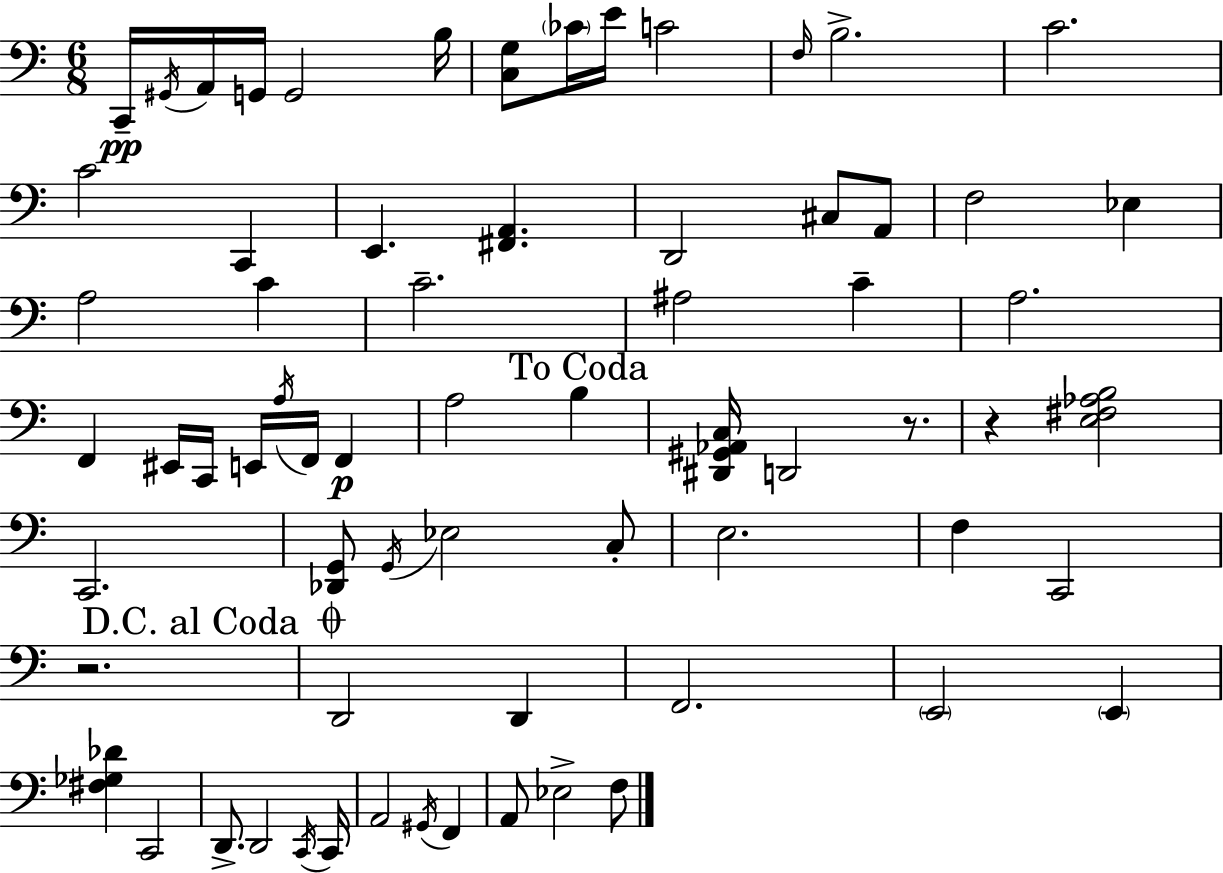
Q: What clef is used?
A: bass